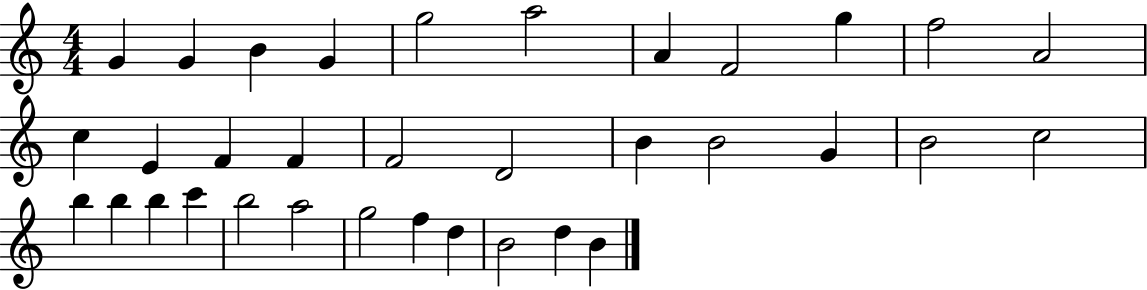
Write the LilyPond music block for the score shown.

{
  \clef treble
  \numericTimeSignature
  \time 4/4
  \key c \major
  g'4 g'4 b'4 g'4 | g''2 a''2 | a'4 f'2 g''4 | f''2 a'2 | \break c''4 e'4 f'4 f'4 | f'2 d'2 | b'4 b'2 g'4 | b'2 c''2 | \break b''4 b''4 b''4 c'''4 | b''2 a''2 | g''2 f''4 d''4 | b'2 d''4 b'4 | \break \bar "|."
}